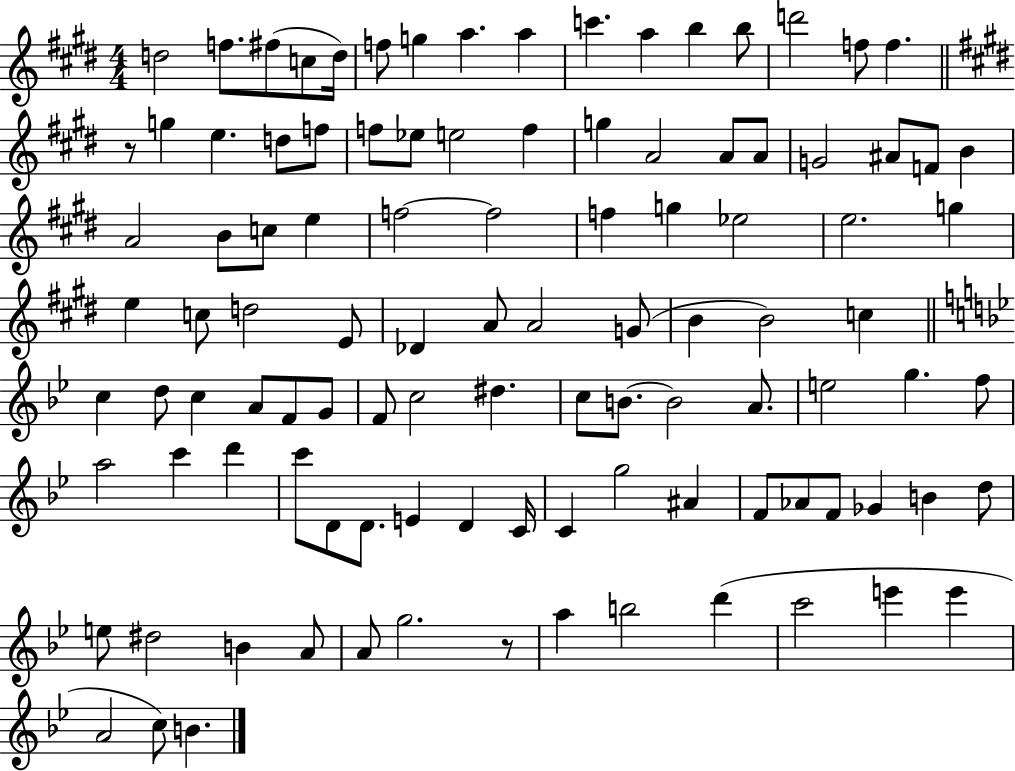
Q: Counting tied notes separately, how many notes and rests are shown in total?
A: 105